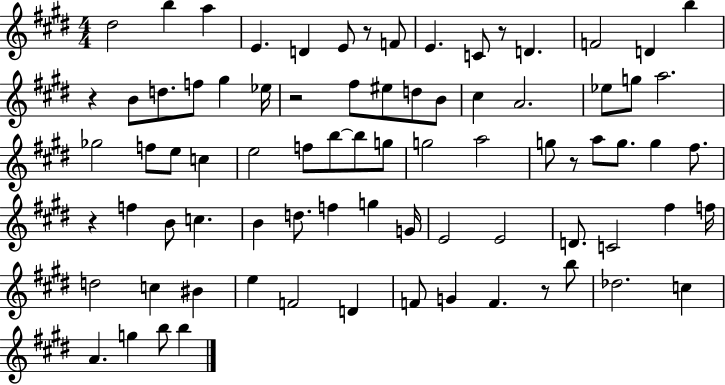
{
  \clef treble
  \numericTimeSignature
  \time 4/4
  \key e \major
  dis''2 b''4 a''4 | e'4. d'4 e'8 r8 f'8 | e'4. c'8 r8 d'4. | f'2 d'4 b''4 | \break r4 b'8 d''8. f''8 gis''4 ees''16 | r2 fis''8 eis''8 d''8 b'8 | cis''4 a'2. | ees''8 g''8 a''2. | \break ges''2 f''8 e''8 c''4 | e''2 f''8 b''8~ b''8 g''8 | g''2 a''2 | g''8 r8 a''8 g''8. g''4 fis''8. | \break r4 f''4 b'8 c''4. | b'4 d''8. f''4 g''4 g'16 | e'2 e'2 | d'8. c'2 fis''4 f''16 | \break d''2 c''4 bis'4 | e''4 f'2 d'4 | f'8 g'4 f'4. r8 b''8 | des''2. c''4 | \break a'4. g''4 b''8 b''4 | \bar "|."
}